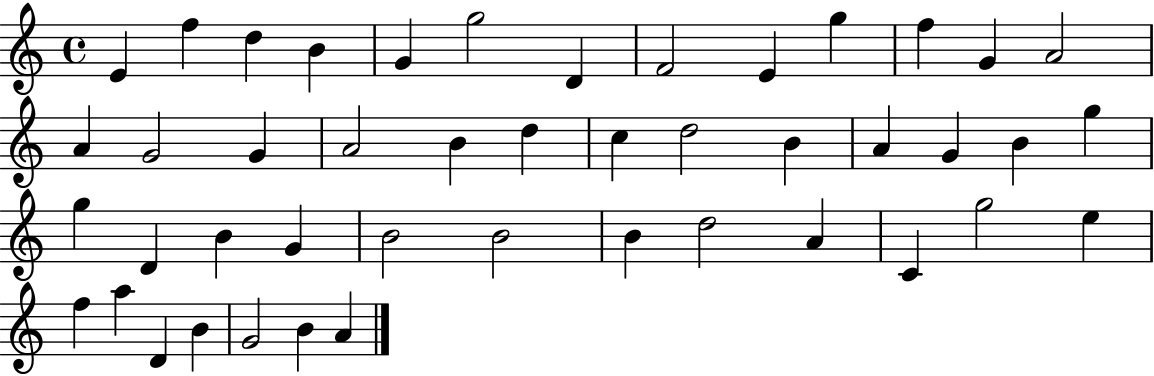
E4/q F5/q D5/q B4/q G4/q G5/h D4/q F4/h E4/q G5/q F5/q G4/q A4/h A4/q G4/h G4/q A4/h B4/q D5/q C5/q D5/h B4/q A4/q G4/q B4/q G5/q G5/q D4/q B4/q G4/q B4/h B4/h B4/q D5/h A4/q C4/q G5/h E5/q F5/q A5/q D4/q B4/q G4/h B4/q A4/q